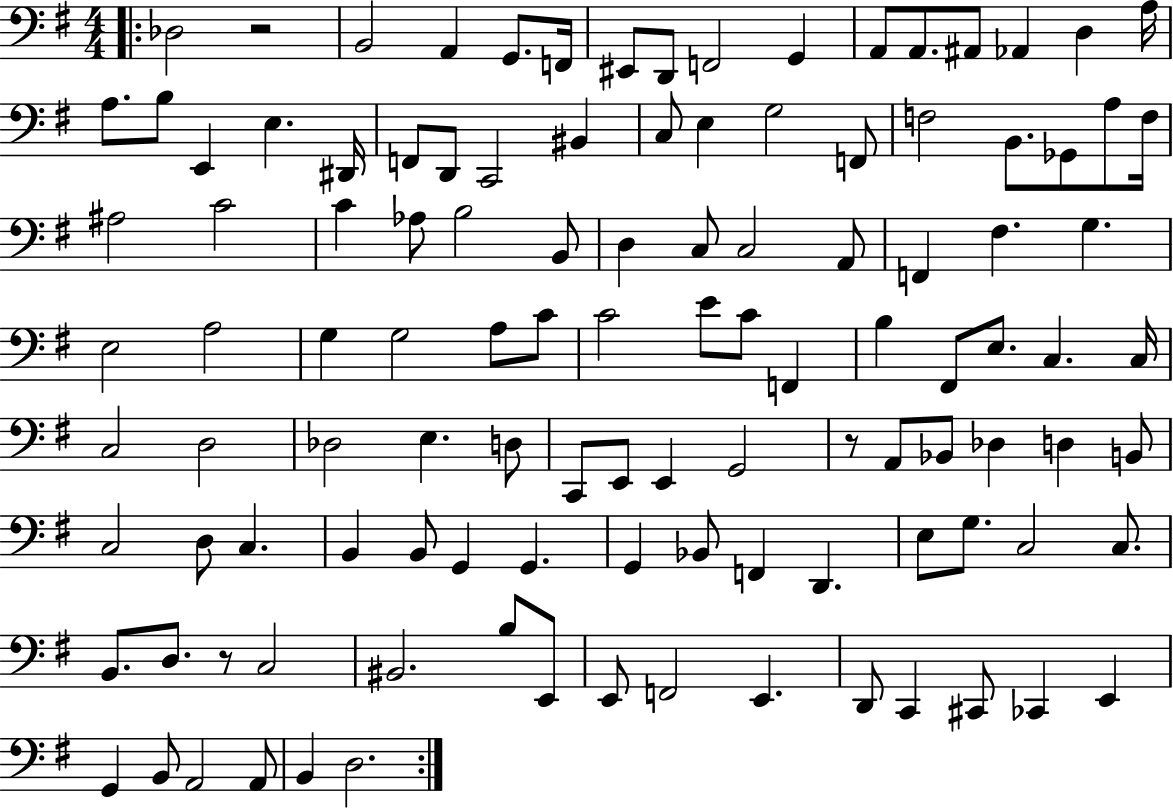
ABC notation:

X:1
T:
M:4/4
L:1/8
K:G clef=bass
|: _D,4 z4 | B,,4 A,,2 G,,3/2 =F,,/2 | ^E,, D,, =F,,4 G,,2 | A,, A,,3/2 ^A,, _A,,2 D,2 =A,/2 |
A,3/2 B, E,,2 E,3 ^D,,/2 | =F,, D,, C,,4 ^B,,2 | C, E,2 G,4 =F,, | =F,4 B,,3/2 _G,, A, =F,/2 |
^A,4 C4 | C2 _A, B,4 B,, | D,2 C, C,4 A,, | =F,,2 ^F,3 G,3 |
E,4 A,4 | G,2 G,4 A, C | C4 E C =F,,2 | B,2 F,, E,3/2 C,3 C,/2 |
C,4 D,4 | _D,4 E,3 =D, | C,, E,, E,,2 G,,4 | z A,, _B,, _D,2 =D,2 =B,, |
C,4 D, C,3 | B,,2 B,, G,,2 G,,3 | G,,2 _B,, =F,,2 D,,3 | E, G,3/2 C,4 C,3/2 |
B,,3/2 D,3/2 z C,4 | ^B,,6 =B, E,, | E,, =F,,4 E,,3 | D,, C,,2 ^C,, _C,,2 E,,2 |
G,,2 B,, A,,4 A,, | B,,2 D,6 :|